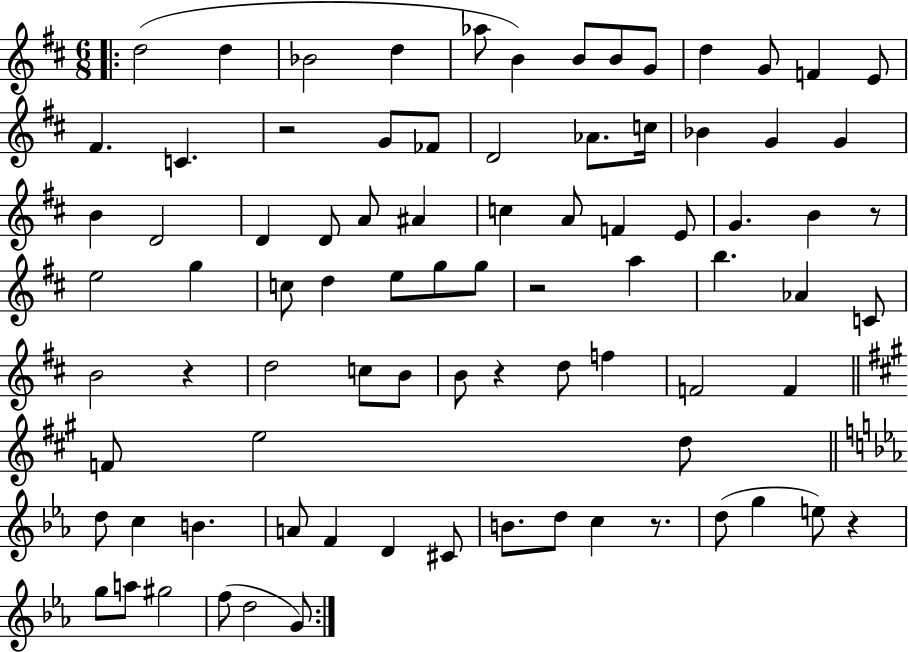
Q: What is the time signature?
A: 6/8